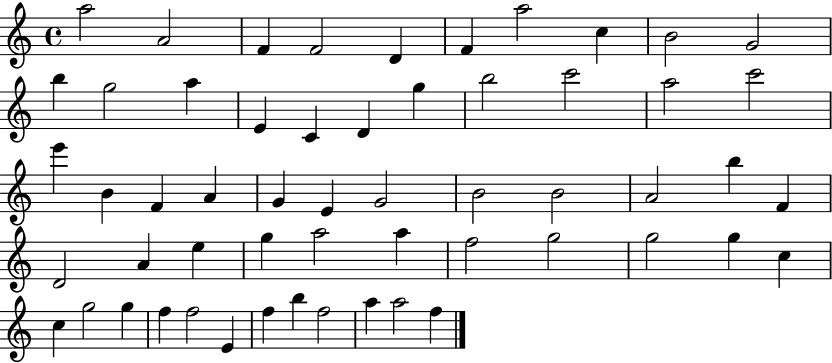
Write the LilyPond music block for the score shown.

{
  \clef treble
  \time 4/4
  \defaultTimeSignature
  \key c \major
  a''2 a'2 | f'4 f'2 d'4 | f'4 a''2 c''4 | b'2 g'2 | \break b''4 g''2 a''4 | e'4 c'4 d'4 g''4 | b''2 c'''2 | a''2 c'''2 | \break e'''4 b'4 f'4 a'4 | g'4 e'4 g'2 | b'2 b'2 | a'2 b''4 f'4 | \break d'2 a'4 e''4 | g''4 a''2 a''4 | f''2 g''2 | g''2 g''4 c''4 | \break c''4 g''2 g''4 | f''4 f''2 e'4 | f''4 b''4 f''2 | a''4 a''2 f''4 | \break \bar "|."
}